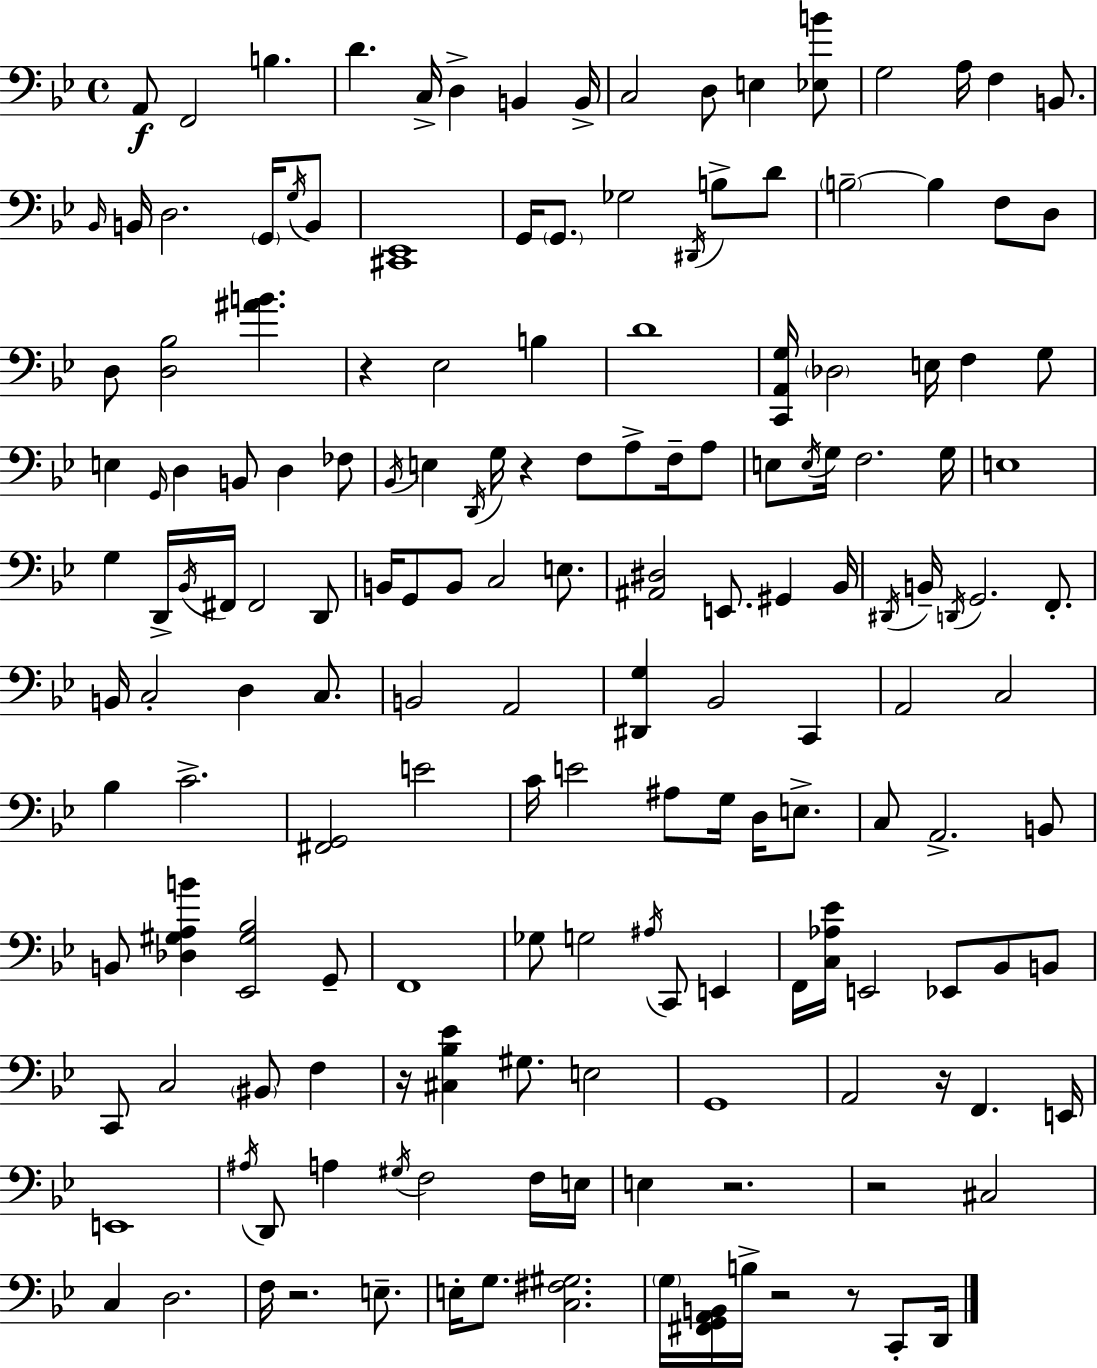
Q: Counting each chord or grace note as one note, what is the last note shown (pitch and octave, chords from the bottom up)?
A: D2